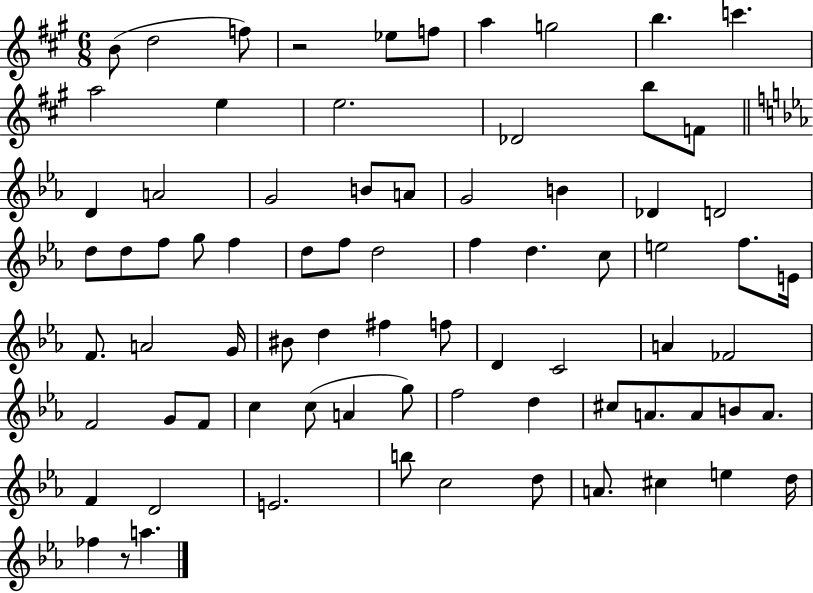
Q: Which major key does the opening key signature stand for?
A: A major